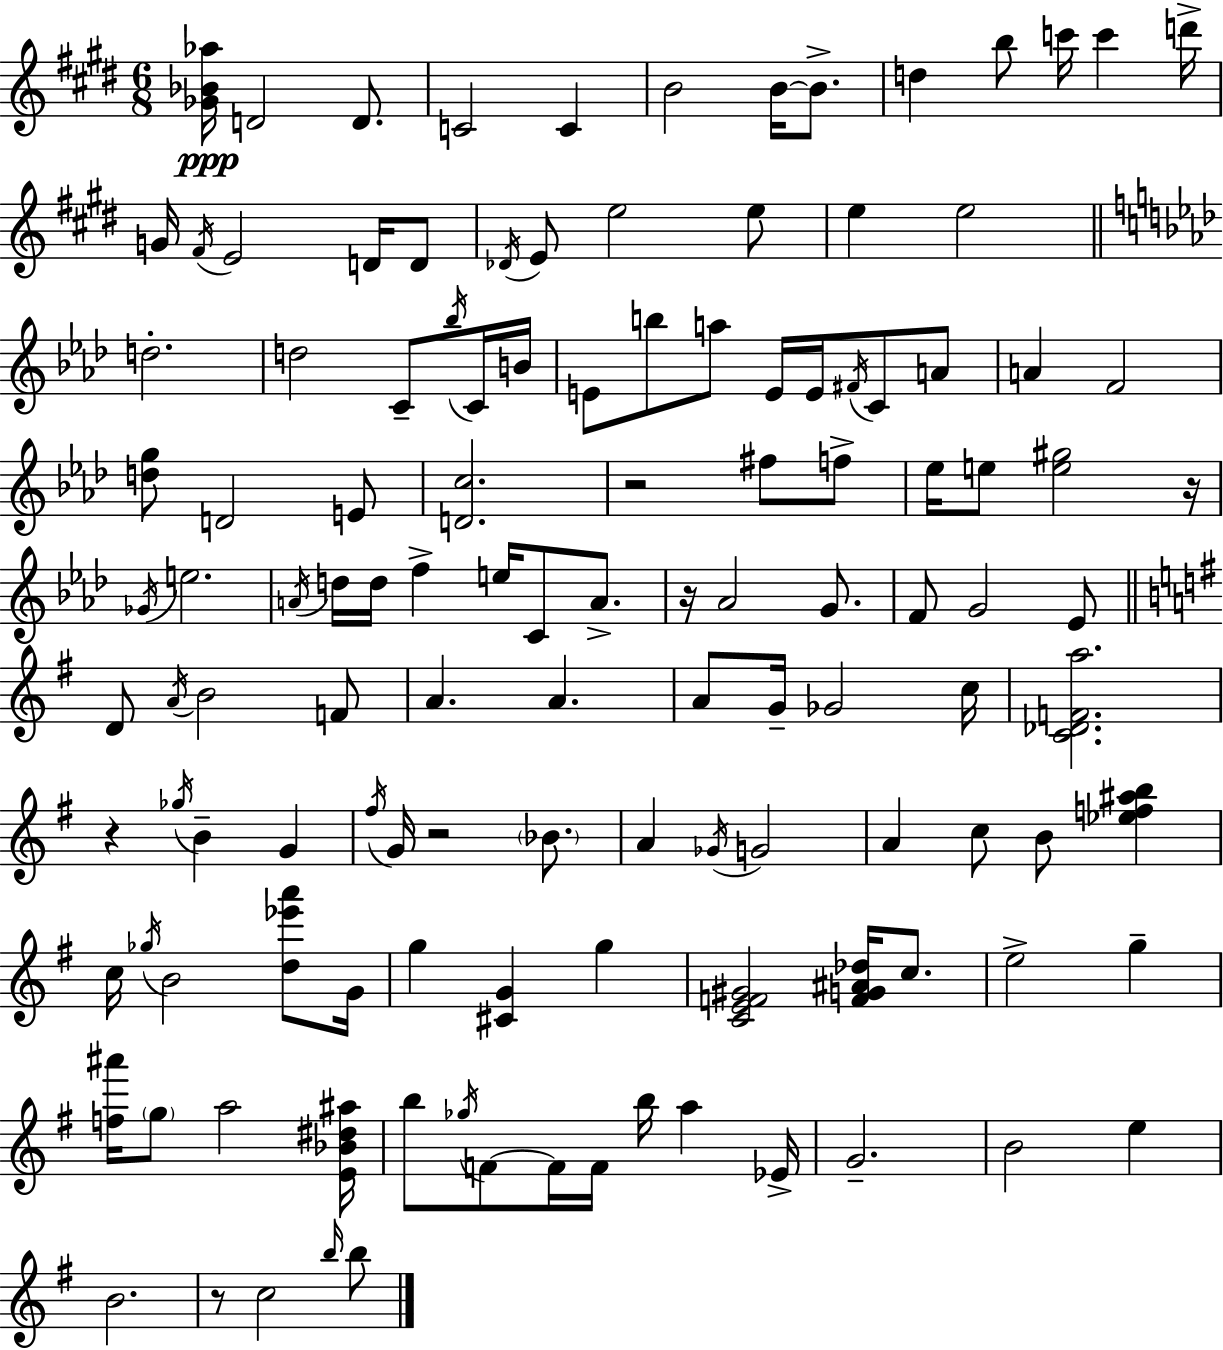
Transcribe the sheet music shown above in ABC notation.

X:1
T:
M:6/8
L:1/8
K:E
!ppp![_G_B_a]/2 =D4 =D3/2 | =C4 =C2 | B4 B/2- !accent!B3/2 | =d2 b =c'/2 =c'2 !accent!=d'/2 |
=G/2 {/F/2} E4 =D/2 =D | {/_D/2} E e4 e | e2 e4 ||
K:Fm
.=d6 | =d4 !tenuto!C {/b/2} C/2 =B/2 | =E =b =a =E/2 =E/2 {/^F/2} C =A | =A2 F4 |
[=dg] =D4 =E | [=Dc]6 | z4 ^f !accent!=f | e/2 =e [=e^g]4 z/2 |
{/_G/2} =e6 | {/=A/2} =d/2 =d/2 !accent!f2 =e/2 C !accent!=A3/2 | z/2 A4 G3/2 | F G4 E ||
K:Em
D {/A/2} B4 =F | A3 A3 | A !tenuto!G/2 _G4 c/2 | [C_D=Fa]6 |
z2 {/_g/2} !tenuto!B2 =G2 | {/f/2} G/2 z4 _B3/2 | A2 {/_G/2} =G4 | A2 c B [_e=f^ab]2 |
c/2 {/_g/2} B4 [d_e'a'] =G/2 | g2 [^CG]2 g2 | [CE=F^G]4 [=F=G^A_d]/2 c3/2 | !accent!e4 !tenuto!g2 |
[=f^a']/2 g =a4 [E_B^d^a]/2 | b {/_g/2} =F- =F/2 =F/2 b/2 a2 !accent!_E/2 | !tenuto!G6 | B4 e2 |
B6 | z c4 {b/2} b |]